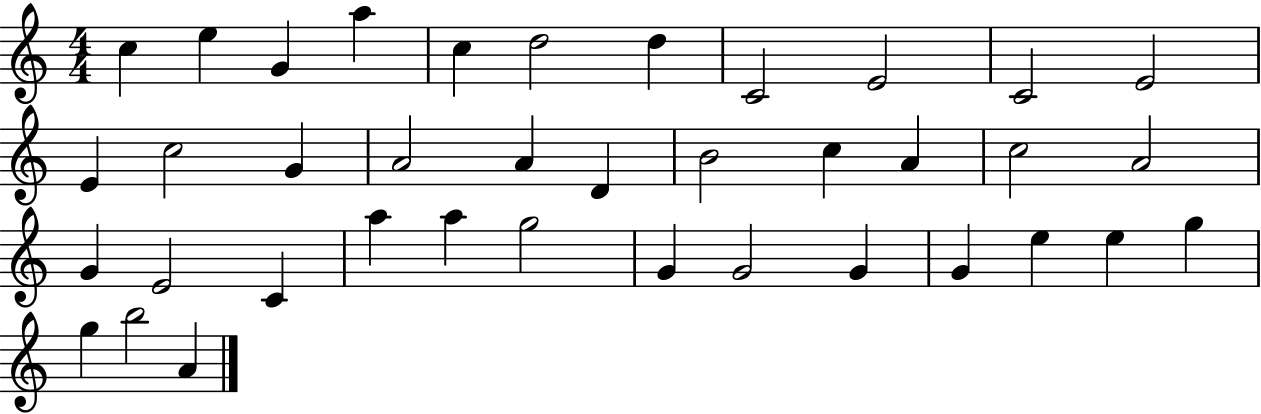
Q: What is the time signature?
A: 4/4